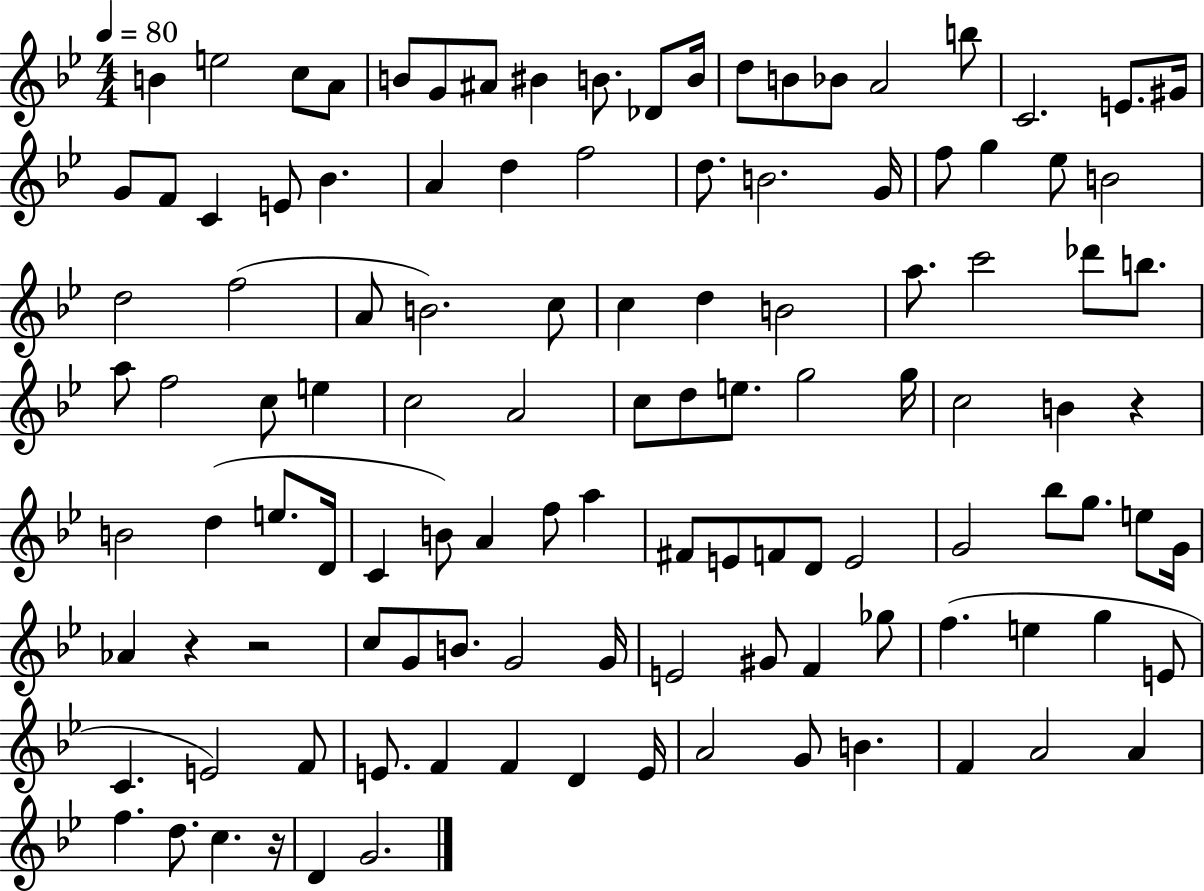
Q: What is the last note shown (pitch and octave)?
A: G4